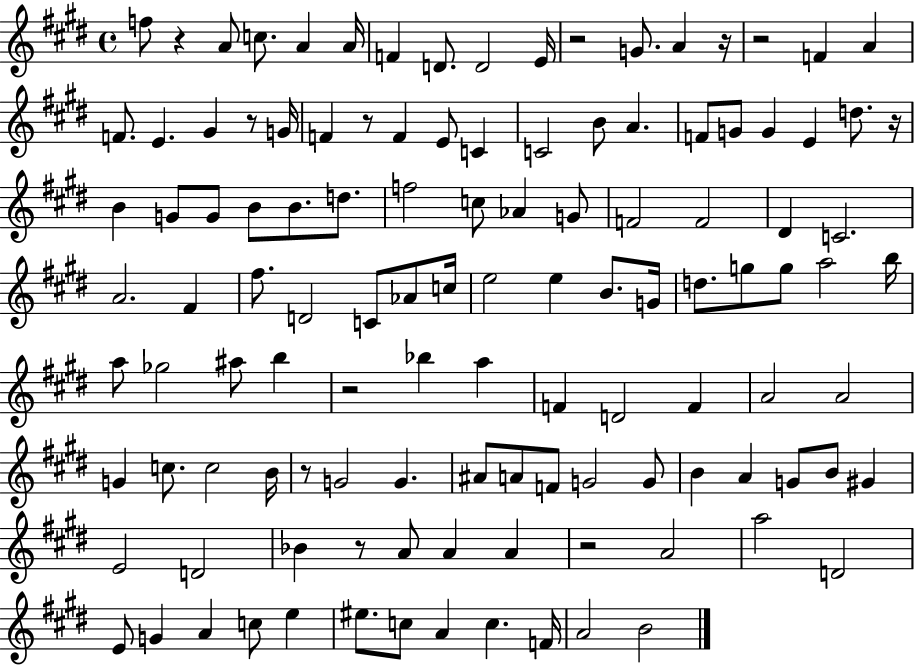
X:1
T:
M:C
L:1/8
K:E
=f z2 A =c3/2 A2 A/2 | =F2 =D3/2 =D4 E/2 | z4 =G3/2 A2 z/2 | z4 =F2 A2 |
=F3/2 E3 G2 z =G/2 | =F2 z =F2 E =C2 | =C4 B A3 | =F =G =G2 E2 =d3/2 z/2 |
B2 =G =G B B3/2 =d3/2 | =f4 =c _A2 =G | =F4 =F4 | D2 =C6 |
A6 F2 | f3/2 =D4 =C _A =c/2 | e4 e2 B3/2 =G/2 | =d3/2 =g =g a4 b/2 |
a _g4 ^a b2 | z4 _b2 a2 | =F2 =D4 =F2 | A4 A4 |
=G2 =c3/2 =c4 B/2 | z =G4 =G3 | ^A =A =F =G4 =G | B2 A2 =G B ^G2 |
E4 =D4 | _B2 z A A2 A2 | z4 A4 | a4 =D4 |
E =G2 A2 =c e2 | ^e3/2 =c A2 =c3 =F/2 | A4 B4 |]